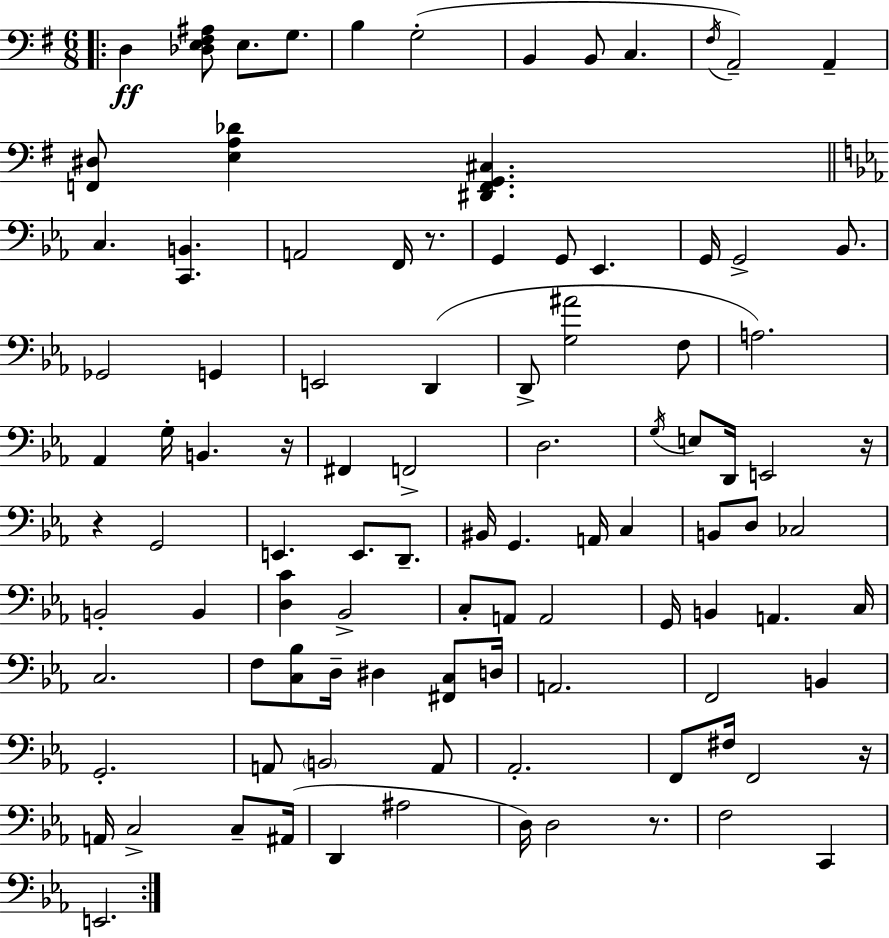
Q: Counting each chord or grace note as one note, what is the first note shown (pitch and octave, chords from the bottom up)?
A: D3